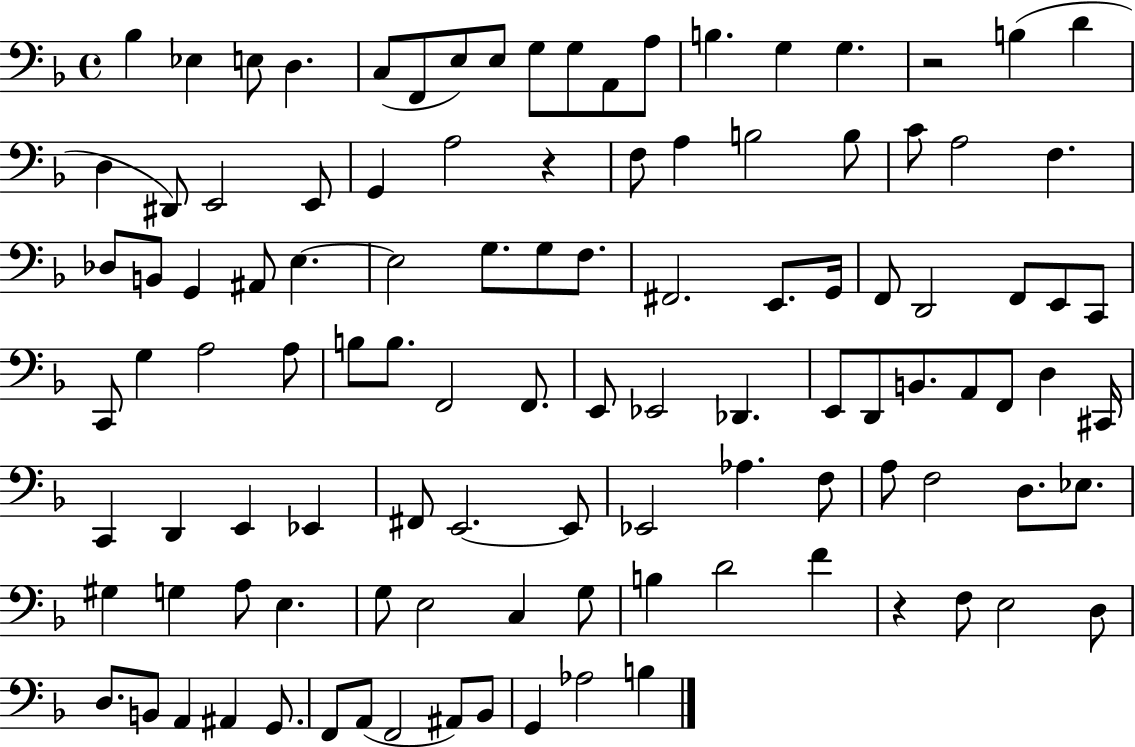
X:1
T:
M:C
L:1/8
K:F clef=bass
B,2 _E,2 =E, D,3 | (C, F,, E,) E, G, G, A,, A, | =B,3 G,2 G,3 | z4 (=B,2 D2 |
D,2 ^D,,) E,,4 E,, | G,,2 A,4 z2 | F, A,2 =B,4 =B, | C A,4 F,3 |
_D, =B,, G,,2 ^A,, E,3- | E,4 G,3/2 G, F,3/2 | ^F,,6 E,,3/2 G,,/2 | F,, D,,4 F,, E,, C,, |
C,, G,2 A,4 A, | =B, =B,3/2 F,,4 F,,3/2 | E,, _E,,4 _D,,3 | E,, D,, =B,,3/2 A,, F,, D,2 ^C,,/2 |
C,,2 D,,2 E,,2 _E,,2 | ^F,, E,,6- E,, | _E,,4 _A,3 F, | A, F,4 D,3/2 _E,3/2 |
^G,2 =G,2 A, E,3 | G, E,4 C,2 G, | =B,2 D4 F2 | z2 F, E,4 D, |
D,3/2 =B,, A,,2 ^A,,2 G,,3/2 | F,, (A,, F,,4 ^A,,) B,, | G,,2 _A,4 =B,2 |]